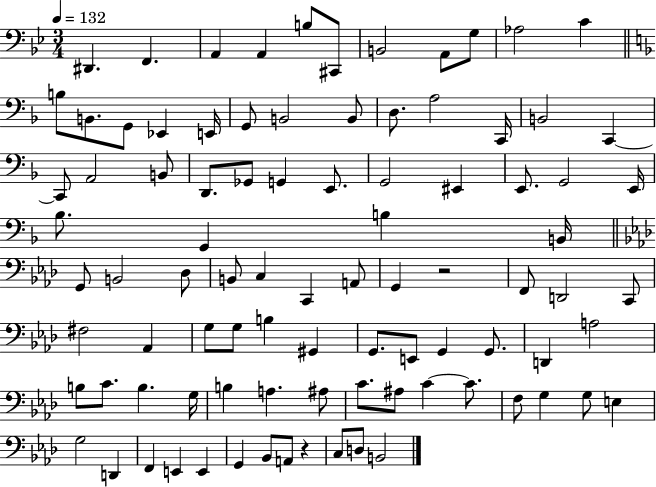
D#2/q. F2/q. A2/q A2/q B3/e C#2/e B2/h A2/e G3/e Ab3/h C4/q B3/e B2/e. G2/e Eb2/q E2/s G2/e B2/h B2/e D3/e. A3/h C2/s B2/h C2/q C2/e A2/h B2/e D2/e. Gb2/e G2/q E2/e. G2/h E#2/q E2/e. G2/h E2/s Bb3/e. G2/q B3/q B2/s G2/e B2/h Db3/e B2/e C3/q C2/q A2/e G2/q R/h F2/e D2/h C2/e F#3/h Ab2/q G3/e G3/e B3/q G#2/q G2/e. E2/e G2/q G2/e. D2/q A3/h B3/e C4/e. B3/q. G3/s B3/q A3/q. A#3/e C4/e. A#3/e C4/q C4/e. F3/e G3/q G3/e E3/q G3/h D2/q F2/q E2/q E2/q G2/q Bb2/e A2/e R/q C3/e D3/e B2/h